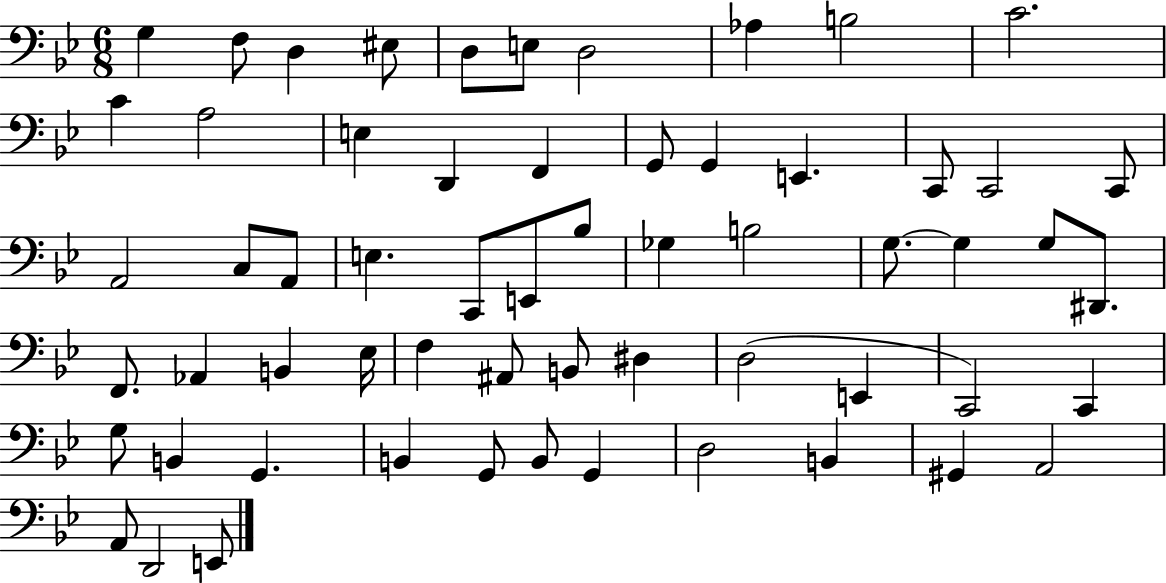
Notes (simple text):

G3/q F3/e D3/q E#3/e D3/e E3/e D3/h Ab3/q B3/h C4/h. C4/q A3/h E3/q D2/q F2/q G2/e G2/q E2/q. C2/e C2/h C2/e A2/h C3/e A2/e E3/q. C2/e E2/e Bb3/e Gb3/q B3/h G3/e. G3/q G3/e D#2/e. F2/e. Ab2/q B2/q Eb3/s F3/q A#2/e B2/e D#3/q D3/h E2/q C2/h C2/q G3/e B2/q G2/q. B2/q G2/e B2/e G2/q D3/h B2/q G#2/q A2/h A2/e D2/h E2/e